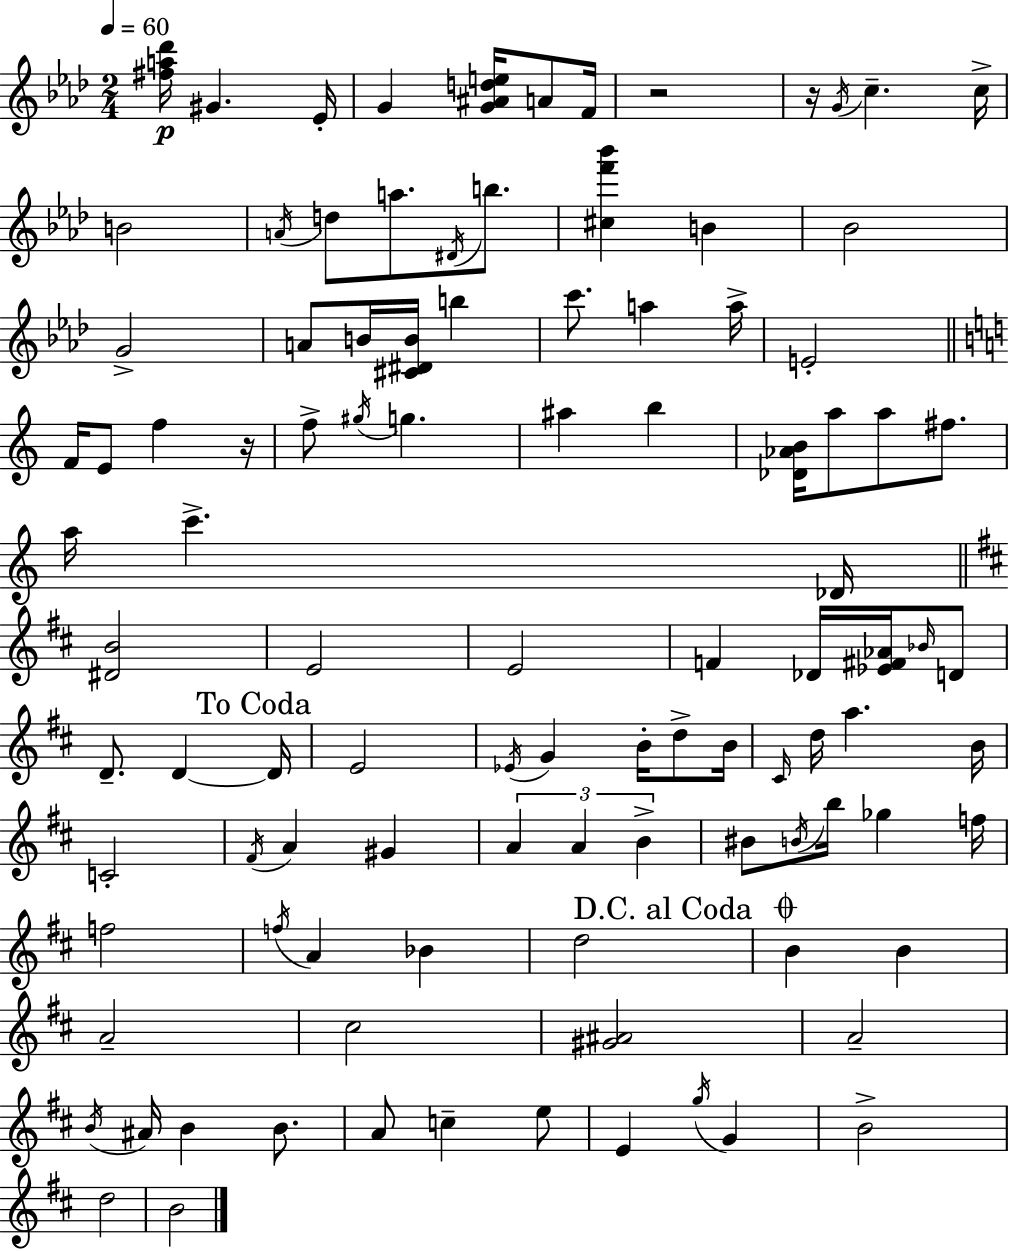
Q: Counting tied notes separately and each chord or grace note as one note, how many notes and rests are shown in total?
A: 103